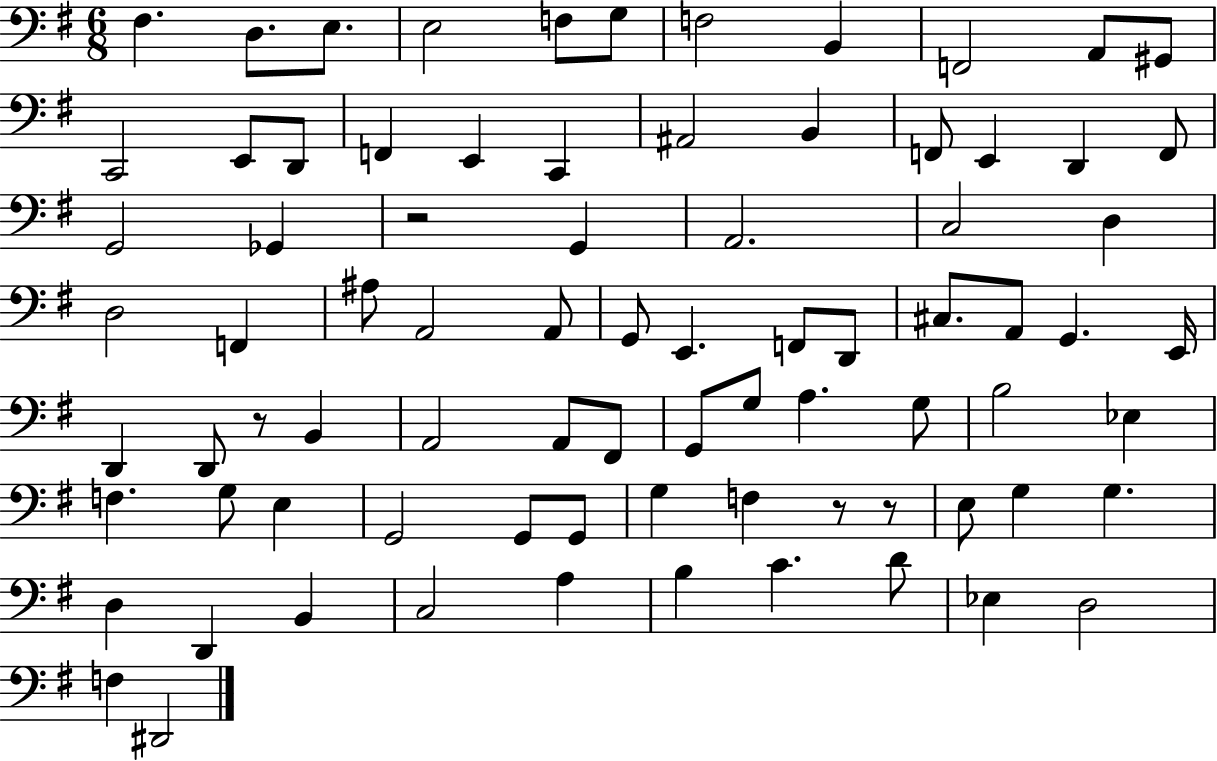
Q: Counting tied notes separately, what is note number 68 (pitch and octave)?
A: B2